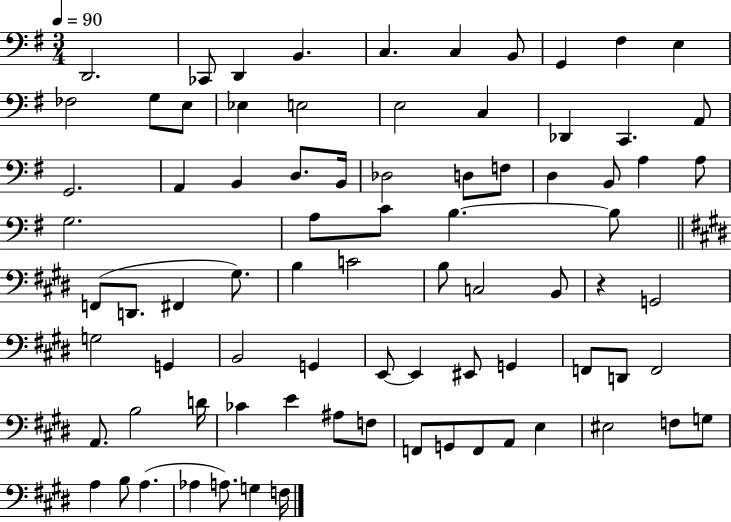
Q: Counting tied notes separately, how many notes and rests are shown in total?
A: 81